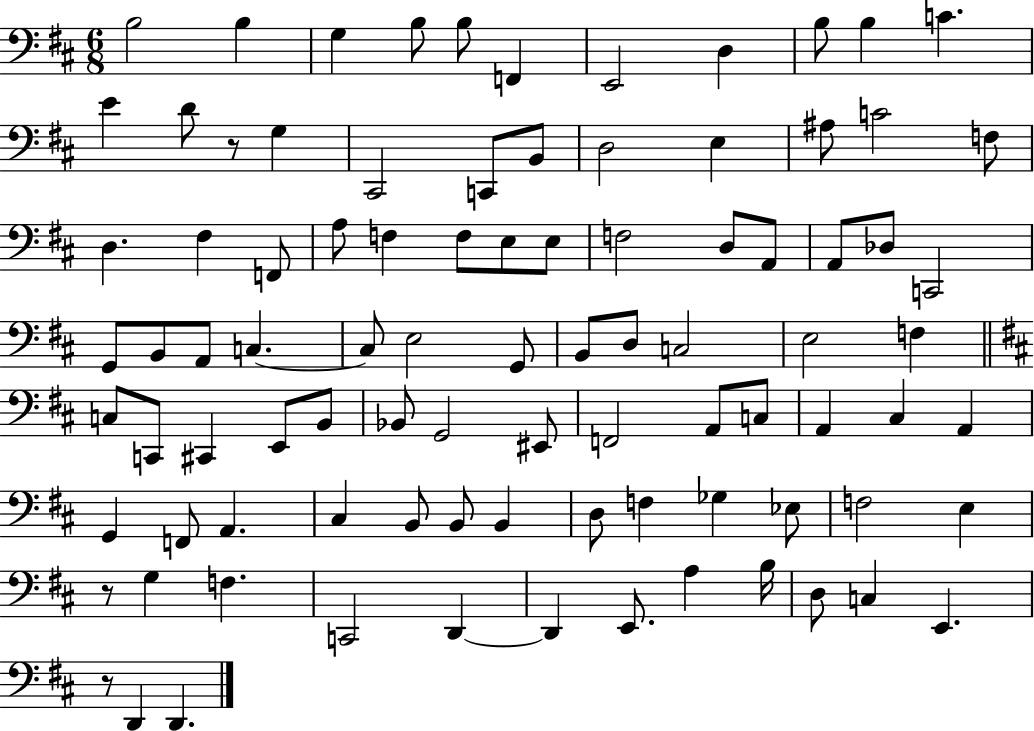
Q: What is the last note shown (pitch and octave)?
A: D2